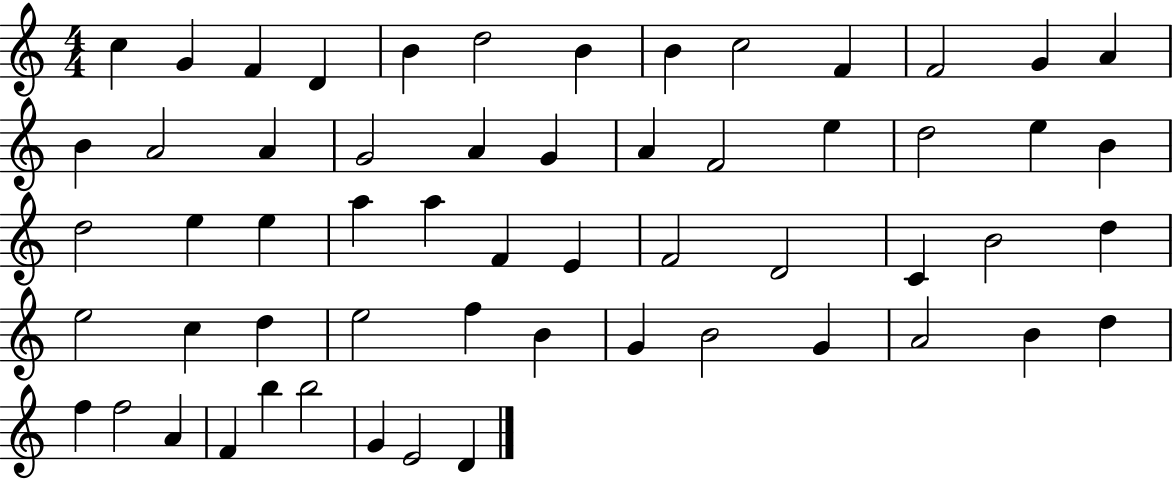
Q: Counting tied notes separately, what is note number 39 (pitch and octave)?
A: C5